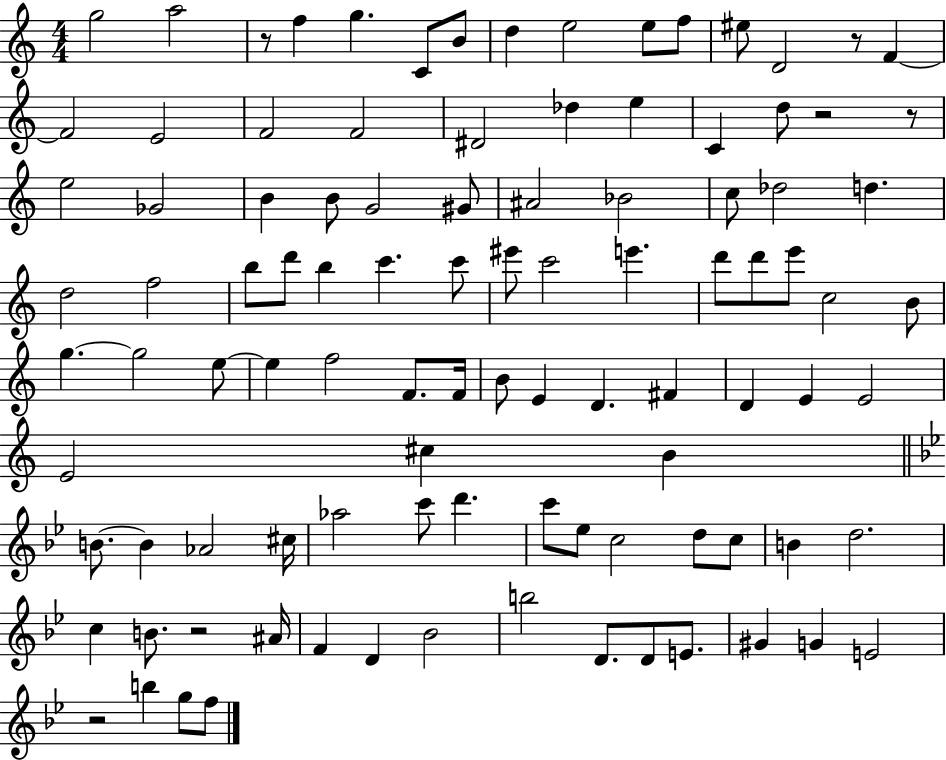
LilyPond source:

{
  \clef treble
  \numericTimeSignature
  \time 4/4
  \key c \major
  g''2 a''2 | r8 f''4 g''4. c'8 b'8 | d''4 e''2 e''8 f''8 | eis''8 d'2 r8 f'4~ | \break f'2 e'2 | f'2 f'2 | dis'2 des''4 e''4 | c'4 d''8 r2 r8 | \break e''2 ges'2 | b'4 b'8 g'2 gis'8 | ais'2 bes'2 | c''8 des''2 d''4. | \break d''2 f''2 | b''8 d'''8 b''4 c'''4. c'''8 | eis'''8 c'''2 e'''4. | d'''8 d'''8 e'''8 c''2 b'8 | \break g''4.~ g''2 e''8~ | e''4 f''2 f'8. f'16 | b'8 e'4 d'4. fis'4 | d'4 e'4 e'2 | \break e'2 cis''4 b'4 | \bar "||" \break \key g \minor b'8.~ b'4 aes'2 cis''16 | aes''2 c'''8 d'''4. | c'''8 ees''8 c''2 d''8 c''8 | b'4 d''2. | \break c''4 b'8. r2 ais'16 | f'4 d'4 bes'2 | b''2 d'8. d'8 e'8. | gis'4 g'4 e'2 | \break r2 b''4 g''8 f''8 | \bar "|."
}